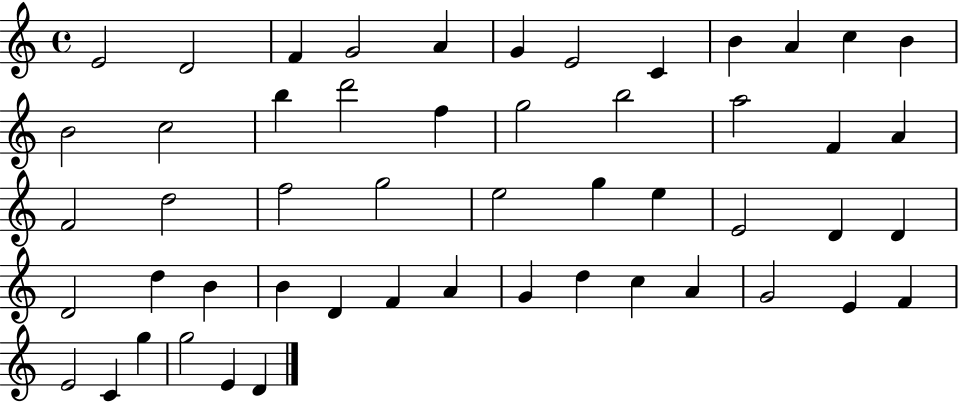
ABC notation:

X:1
T:
M:C
L:1/8
K:C
E4 D4 | F2 G4 A2 | G2 E4 C2 | B2 A2 c2 B2 |
B4 c4 | b2 d'4 f2 | g4 b4 | a4 F2 A2 |
F4 d4 | f4 g4 | e4 g2 e2 | E4 D2 D2 |
D4 d2 B2 | B2 D2 F2 A2 | G2 d2 c2 A2 | G4 E2 F2 |
E4 C2 g2 | g4 E2 D2 |]